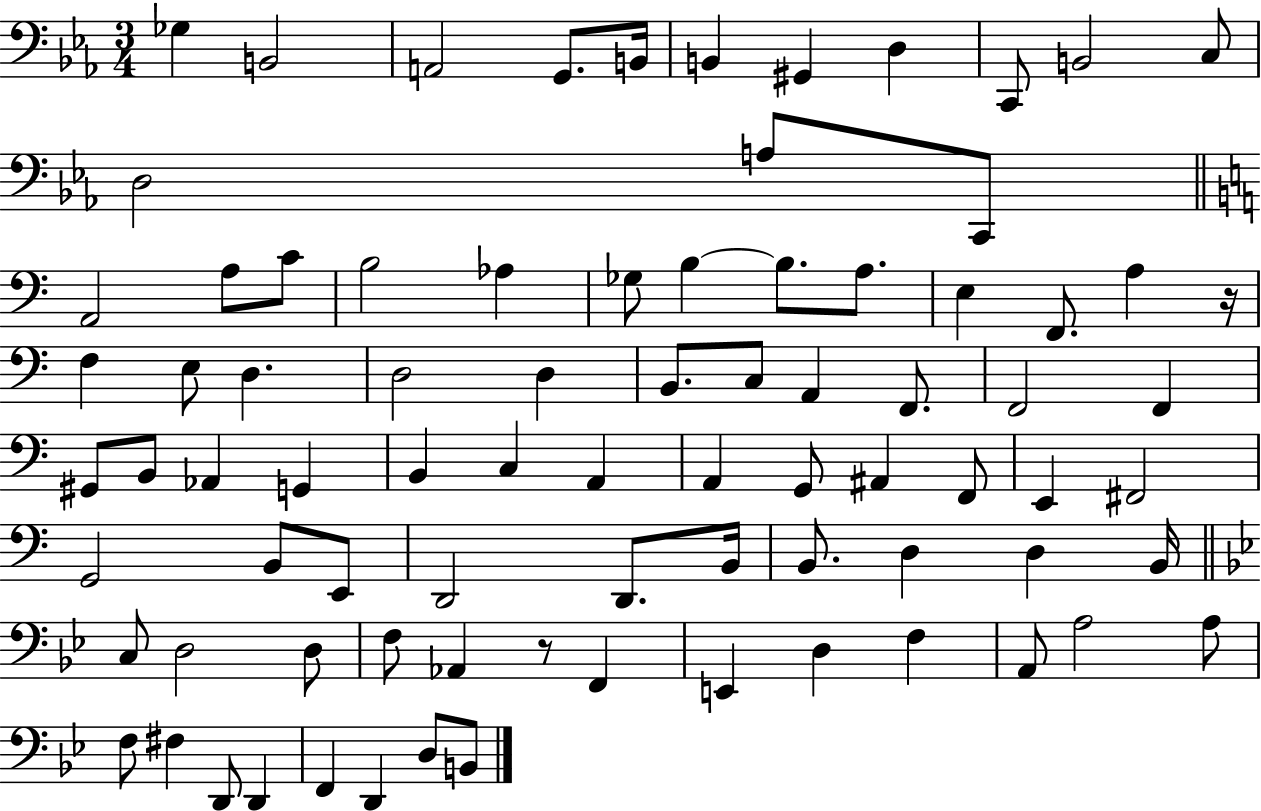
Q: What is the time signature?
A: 3/4